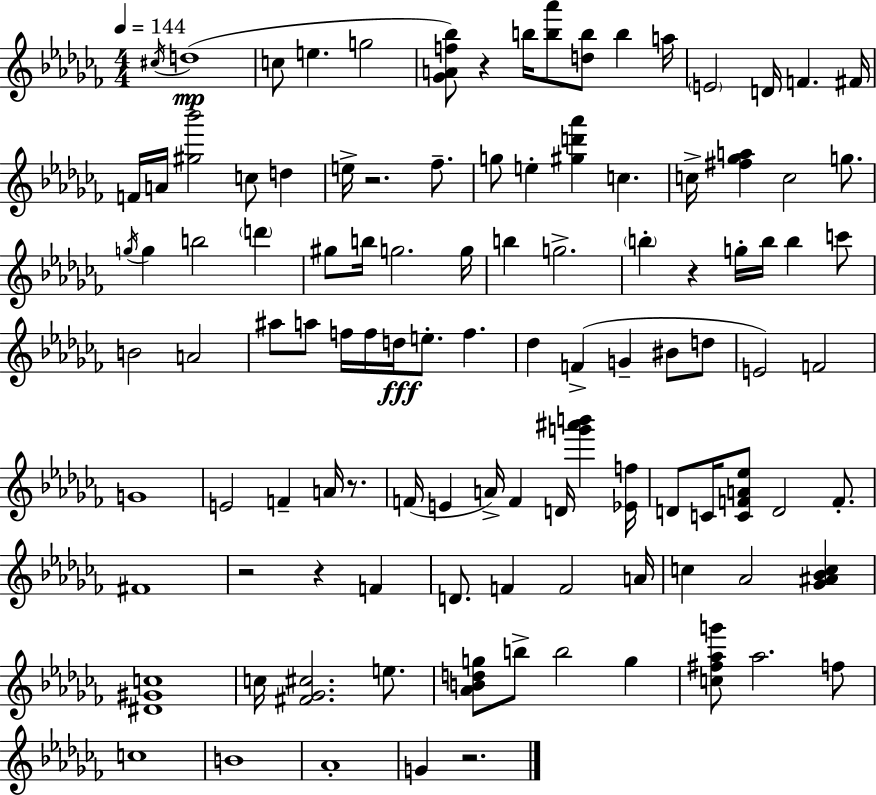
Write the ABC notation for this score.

X:1
T:
M:4/4
L:1/8
Q:1/4=144
K:Abm
{/^c/2} (!mp!=d8 | =c =e3 =g4 | [G=A=fb]) z2 =b/2 [=b_a'] [=d=b] =b2 =a/2 | =E4 =D/2 =F3 ^F/2 |
=F/2 =A/2 [^gb']4 =c =d2 | !accent!=e/2 z6 !tenuto!f3/2 | =g .=e2 [^g=d'a']2 =c3 | !accent!=c/2 [^fg=a]2 =c4 =g3/2 |
{/=g/2} =g2 =b4 =d'2 | ^g =b/2 =g6 =g/2 | =b2 !accent!=g6 | .=b2 z2 .=g/2 =b/2 =b2 =c' |
=B4 =A4 | ^a =a =f/2 =f/2 !fff!=d/2 .=e3/2 =f3 | d2 (!accent!=F2 !tenuto!=G2 ^B =d | =E4) =F4 |
=G8 | =E4 !tenuto!=F2 =A/2 z3/2 | (=F/2 =E2 !accent!=A/2) =F2 =D/2 [=g'^a'=b']2 [_E=f]/2 | =D =C/2 [=C=F=Ae] =D4 .=F3/2 |
^F8 | z4 z2 =F2 | =D3/2 =F2 =F4 =A/2 | =c2 A4 [G^AB=c]2 |
[^D^G=c]8 | =c/2 [^FG^c]6 =e3/2 | [A=B=d=g] !accent!=b =b4 =g2 | [=c^fa=g'] a6 =f |
=c8 | =B8 | .A8 | =G2 z6 |]